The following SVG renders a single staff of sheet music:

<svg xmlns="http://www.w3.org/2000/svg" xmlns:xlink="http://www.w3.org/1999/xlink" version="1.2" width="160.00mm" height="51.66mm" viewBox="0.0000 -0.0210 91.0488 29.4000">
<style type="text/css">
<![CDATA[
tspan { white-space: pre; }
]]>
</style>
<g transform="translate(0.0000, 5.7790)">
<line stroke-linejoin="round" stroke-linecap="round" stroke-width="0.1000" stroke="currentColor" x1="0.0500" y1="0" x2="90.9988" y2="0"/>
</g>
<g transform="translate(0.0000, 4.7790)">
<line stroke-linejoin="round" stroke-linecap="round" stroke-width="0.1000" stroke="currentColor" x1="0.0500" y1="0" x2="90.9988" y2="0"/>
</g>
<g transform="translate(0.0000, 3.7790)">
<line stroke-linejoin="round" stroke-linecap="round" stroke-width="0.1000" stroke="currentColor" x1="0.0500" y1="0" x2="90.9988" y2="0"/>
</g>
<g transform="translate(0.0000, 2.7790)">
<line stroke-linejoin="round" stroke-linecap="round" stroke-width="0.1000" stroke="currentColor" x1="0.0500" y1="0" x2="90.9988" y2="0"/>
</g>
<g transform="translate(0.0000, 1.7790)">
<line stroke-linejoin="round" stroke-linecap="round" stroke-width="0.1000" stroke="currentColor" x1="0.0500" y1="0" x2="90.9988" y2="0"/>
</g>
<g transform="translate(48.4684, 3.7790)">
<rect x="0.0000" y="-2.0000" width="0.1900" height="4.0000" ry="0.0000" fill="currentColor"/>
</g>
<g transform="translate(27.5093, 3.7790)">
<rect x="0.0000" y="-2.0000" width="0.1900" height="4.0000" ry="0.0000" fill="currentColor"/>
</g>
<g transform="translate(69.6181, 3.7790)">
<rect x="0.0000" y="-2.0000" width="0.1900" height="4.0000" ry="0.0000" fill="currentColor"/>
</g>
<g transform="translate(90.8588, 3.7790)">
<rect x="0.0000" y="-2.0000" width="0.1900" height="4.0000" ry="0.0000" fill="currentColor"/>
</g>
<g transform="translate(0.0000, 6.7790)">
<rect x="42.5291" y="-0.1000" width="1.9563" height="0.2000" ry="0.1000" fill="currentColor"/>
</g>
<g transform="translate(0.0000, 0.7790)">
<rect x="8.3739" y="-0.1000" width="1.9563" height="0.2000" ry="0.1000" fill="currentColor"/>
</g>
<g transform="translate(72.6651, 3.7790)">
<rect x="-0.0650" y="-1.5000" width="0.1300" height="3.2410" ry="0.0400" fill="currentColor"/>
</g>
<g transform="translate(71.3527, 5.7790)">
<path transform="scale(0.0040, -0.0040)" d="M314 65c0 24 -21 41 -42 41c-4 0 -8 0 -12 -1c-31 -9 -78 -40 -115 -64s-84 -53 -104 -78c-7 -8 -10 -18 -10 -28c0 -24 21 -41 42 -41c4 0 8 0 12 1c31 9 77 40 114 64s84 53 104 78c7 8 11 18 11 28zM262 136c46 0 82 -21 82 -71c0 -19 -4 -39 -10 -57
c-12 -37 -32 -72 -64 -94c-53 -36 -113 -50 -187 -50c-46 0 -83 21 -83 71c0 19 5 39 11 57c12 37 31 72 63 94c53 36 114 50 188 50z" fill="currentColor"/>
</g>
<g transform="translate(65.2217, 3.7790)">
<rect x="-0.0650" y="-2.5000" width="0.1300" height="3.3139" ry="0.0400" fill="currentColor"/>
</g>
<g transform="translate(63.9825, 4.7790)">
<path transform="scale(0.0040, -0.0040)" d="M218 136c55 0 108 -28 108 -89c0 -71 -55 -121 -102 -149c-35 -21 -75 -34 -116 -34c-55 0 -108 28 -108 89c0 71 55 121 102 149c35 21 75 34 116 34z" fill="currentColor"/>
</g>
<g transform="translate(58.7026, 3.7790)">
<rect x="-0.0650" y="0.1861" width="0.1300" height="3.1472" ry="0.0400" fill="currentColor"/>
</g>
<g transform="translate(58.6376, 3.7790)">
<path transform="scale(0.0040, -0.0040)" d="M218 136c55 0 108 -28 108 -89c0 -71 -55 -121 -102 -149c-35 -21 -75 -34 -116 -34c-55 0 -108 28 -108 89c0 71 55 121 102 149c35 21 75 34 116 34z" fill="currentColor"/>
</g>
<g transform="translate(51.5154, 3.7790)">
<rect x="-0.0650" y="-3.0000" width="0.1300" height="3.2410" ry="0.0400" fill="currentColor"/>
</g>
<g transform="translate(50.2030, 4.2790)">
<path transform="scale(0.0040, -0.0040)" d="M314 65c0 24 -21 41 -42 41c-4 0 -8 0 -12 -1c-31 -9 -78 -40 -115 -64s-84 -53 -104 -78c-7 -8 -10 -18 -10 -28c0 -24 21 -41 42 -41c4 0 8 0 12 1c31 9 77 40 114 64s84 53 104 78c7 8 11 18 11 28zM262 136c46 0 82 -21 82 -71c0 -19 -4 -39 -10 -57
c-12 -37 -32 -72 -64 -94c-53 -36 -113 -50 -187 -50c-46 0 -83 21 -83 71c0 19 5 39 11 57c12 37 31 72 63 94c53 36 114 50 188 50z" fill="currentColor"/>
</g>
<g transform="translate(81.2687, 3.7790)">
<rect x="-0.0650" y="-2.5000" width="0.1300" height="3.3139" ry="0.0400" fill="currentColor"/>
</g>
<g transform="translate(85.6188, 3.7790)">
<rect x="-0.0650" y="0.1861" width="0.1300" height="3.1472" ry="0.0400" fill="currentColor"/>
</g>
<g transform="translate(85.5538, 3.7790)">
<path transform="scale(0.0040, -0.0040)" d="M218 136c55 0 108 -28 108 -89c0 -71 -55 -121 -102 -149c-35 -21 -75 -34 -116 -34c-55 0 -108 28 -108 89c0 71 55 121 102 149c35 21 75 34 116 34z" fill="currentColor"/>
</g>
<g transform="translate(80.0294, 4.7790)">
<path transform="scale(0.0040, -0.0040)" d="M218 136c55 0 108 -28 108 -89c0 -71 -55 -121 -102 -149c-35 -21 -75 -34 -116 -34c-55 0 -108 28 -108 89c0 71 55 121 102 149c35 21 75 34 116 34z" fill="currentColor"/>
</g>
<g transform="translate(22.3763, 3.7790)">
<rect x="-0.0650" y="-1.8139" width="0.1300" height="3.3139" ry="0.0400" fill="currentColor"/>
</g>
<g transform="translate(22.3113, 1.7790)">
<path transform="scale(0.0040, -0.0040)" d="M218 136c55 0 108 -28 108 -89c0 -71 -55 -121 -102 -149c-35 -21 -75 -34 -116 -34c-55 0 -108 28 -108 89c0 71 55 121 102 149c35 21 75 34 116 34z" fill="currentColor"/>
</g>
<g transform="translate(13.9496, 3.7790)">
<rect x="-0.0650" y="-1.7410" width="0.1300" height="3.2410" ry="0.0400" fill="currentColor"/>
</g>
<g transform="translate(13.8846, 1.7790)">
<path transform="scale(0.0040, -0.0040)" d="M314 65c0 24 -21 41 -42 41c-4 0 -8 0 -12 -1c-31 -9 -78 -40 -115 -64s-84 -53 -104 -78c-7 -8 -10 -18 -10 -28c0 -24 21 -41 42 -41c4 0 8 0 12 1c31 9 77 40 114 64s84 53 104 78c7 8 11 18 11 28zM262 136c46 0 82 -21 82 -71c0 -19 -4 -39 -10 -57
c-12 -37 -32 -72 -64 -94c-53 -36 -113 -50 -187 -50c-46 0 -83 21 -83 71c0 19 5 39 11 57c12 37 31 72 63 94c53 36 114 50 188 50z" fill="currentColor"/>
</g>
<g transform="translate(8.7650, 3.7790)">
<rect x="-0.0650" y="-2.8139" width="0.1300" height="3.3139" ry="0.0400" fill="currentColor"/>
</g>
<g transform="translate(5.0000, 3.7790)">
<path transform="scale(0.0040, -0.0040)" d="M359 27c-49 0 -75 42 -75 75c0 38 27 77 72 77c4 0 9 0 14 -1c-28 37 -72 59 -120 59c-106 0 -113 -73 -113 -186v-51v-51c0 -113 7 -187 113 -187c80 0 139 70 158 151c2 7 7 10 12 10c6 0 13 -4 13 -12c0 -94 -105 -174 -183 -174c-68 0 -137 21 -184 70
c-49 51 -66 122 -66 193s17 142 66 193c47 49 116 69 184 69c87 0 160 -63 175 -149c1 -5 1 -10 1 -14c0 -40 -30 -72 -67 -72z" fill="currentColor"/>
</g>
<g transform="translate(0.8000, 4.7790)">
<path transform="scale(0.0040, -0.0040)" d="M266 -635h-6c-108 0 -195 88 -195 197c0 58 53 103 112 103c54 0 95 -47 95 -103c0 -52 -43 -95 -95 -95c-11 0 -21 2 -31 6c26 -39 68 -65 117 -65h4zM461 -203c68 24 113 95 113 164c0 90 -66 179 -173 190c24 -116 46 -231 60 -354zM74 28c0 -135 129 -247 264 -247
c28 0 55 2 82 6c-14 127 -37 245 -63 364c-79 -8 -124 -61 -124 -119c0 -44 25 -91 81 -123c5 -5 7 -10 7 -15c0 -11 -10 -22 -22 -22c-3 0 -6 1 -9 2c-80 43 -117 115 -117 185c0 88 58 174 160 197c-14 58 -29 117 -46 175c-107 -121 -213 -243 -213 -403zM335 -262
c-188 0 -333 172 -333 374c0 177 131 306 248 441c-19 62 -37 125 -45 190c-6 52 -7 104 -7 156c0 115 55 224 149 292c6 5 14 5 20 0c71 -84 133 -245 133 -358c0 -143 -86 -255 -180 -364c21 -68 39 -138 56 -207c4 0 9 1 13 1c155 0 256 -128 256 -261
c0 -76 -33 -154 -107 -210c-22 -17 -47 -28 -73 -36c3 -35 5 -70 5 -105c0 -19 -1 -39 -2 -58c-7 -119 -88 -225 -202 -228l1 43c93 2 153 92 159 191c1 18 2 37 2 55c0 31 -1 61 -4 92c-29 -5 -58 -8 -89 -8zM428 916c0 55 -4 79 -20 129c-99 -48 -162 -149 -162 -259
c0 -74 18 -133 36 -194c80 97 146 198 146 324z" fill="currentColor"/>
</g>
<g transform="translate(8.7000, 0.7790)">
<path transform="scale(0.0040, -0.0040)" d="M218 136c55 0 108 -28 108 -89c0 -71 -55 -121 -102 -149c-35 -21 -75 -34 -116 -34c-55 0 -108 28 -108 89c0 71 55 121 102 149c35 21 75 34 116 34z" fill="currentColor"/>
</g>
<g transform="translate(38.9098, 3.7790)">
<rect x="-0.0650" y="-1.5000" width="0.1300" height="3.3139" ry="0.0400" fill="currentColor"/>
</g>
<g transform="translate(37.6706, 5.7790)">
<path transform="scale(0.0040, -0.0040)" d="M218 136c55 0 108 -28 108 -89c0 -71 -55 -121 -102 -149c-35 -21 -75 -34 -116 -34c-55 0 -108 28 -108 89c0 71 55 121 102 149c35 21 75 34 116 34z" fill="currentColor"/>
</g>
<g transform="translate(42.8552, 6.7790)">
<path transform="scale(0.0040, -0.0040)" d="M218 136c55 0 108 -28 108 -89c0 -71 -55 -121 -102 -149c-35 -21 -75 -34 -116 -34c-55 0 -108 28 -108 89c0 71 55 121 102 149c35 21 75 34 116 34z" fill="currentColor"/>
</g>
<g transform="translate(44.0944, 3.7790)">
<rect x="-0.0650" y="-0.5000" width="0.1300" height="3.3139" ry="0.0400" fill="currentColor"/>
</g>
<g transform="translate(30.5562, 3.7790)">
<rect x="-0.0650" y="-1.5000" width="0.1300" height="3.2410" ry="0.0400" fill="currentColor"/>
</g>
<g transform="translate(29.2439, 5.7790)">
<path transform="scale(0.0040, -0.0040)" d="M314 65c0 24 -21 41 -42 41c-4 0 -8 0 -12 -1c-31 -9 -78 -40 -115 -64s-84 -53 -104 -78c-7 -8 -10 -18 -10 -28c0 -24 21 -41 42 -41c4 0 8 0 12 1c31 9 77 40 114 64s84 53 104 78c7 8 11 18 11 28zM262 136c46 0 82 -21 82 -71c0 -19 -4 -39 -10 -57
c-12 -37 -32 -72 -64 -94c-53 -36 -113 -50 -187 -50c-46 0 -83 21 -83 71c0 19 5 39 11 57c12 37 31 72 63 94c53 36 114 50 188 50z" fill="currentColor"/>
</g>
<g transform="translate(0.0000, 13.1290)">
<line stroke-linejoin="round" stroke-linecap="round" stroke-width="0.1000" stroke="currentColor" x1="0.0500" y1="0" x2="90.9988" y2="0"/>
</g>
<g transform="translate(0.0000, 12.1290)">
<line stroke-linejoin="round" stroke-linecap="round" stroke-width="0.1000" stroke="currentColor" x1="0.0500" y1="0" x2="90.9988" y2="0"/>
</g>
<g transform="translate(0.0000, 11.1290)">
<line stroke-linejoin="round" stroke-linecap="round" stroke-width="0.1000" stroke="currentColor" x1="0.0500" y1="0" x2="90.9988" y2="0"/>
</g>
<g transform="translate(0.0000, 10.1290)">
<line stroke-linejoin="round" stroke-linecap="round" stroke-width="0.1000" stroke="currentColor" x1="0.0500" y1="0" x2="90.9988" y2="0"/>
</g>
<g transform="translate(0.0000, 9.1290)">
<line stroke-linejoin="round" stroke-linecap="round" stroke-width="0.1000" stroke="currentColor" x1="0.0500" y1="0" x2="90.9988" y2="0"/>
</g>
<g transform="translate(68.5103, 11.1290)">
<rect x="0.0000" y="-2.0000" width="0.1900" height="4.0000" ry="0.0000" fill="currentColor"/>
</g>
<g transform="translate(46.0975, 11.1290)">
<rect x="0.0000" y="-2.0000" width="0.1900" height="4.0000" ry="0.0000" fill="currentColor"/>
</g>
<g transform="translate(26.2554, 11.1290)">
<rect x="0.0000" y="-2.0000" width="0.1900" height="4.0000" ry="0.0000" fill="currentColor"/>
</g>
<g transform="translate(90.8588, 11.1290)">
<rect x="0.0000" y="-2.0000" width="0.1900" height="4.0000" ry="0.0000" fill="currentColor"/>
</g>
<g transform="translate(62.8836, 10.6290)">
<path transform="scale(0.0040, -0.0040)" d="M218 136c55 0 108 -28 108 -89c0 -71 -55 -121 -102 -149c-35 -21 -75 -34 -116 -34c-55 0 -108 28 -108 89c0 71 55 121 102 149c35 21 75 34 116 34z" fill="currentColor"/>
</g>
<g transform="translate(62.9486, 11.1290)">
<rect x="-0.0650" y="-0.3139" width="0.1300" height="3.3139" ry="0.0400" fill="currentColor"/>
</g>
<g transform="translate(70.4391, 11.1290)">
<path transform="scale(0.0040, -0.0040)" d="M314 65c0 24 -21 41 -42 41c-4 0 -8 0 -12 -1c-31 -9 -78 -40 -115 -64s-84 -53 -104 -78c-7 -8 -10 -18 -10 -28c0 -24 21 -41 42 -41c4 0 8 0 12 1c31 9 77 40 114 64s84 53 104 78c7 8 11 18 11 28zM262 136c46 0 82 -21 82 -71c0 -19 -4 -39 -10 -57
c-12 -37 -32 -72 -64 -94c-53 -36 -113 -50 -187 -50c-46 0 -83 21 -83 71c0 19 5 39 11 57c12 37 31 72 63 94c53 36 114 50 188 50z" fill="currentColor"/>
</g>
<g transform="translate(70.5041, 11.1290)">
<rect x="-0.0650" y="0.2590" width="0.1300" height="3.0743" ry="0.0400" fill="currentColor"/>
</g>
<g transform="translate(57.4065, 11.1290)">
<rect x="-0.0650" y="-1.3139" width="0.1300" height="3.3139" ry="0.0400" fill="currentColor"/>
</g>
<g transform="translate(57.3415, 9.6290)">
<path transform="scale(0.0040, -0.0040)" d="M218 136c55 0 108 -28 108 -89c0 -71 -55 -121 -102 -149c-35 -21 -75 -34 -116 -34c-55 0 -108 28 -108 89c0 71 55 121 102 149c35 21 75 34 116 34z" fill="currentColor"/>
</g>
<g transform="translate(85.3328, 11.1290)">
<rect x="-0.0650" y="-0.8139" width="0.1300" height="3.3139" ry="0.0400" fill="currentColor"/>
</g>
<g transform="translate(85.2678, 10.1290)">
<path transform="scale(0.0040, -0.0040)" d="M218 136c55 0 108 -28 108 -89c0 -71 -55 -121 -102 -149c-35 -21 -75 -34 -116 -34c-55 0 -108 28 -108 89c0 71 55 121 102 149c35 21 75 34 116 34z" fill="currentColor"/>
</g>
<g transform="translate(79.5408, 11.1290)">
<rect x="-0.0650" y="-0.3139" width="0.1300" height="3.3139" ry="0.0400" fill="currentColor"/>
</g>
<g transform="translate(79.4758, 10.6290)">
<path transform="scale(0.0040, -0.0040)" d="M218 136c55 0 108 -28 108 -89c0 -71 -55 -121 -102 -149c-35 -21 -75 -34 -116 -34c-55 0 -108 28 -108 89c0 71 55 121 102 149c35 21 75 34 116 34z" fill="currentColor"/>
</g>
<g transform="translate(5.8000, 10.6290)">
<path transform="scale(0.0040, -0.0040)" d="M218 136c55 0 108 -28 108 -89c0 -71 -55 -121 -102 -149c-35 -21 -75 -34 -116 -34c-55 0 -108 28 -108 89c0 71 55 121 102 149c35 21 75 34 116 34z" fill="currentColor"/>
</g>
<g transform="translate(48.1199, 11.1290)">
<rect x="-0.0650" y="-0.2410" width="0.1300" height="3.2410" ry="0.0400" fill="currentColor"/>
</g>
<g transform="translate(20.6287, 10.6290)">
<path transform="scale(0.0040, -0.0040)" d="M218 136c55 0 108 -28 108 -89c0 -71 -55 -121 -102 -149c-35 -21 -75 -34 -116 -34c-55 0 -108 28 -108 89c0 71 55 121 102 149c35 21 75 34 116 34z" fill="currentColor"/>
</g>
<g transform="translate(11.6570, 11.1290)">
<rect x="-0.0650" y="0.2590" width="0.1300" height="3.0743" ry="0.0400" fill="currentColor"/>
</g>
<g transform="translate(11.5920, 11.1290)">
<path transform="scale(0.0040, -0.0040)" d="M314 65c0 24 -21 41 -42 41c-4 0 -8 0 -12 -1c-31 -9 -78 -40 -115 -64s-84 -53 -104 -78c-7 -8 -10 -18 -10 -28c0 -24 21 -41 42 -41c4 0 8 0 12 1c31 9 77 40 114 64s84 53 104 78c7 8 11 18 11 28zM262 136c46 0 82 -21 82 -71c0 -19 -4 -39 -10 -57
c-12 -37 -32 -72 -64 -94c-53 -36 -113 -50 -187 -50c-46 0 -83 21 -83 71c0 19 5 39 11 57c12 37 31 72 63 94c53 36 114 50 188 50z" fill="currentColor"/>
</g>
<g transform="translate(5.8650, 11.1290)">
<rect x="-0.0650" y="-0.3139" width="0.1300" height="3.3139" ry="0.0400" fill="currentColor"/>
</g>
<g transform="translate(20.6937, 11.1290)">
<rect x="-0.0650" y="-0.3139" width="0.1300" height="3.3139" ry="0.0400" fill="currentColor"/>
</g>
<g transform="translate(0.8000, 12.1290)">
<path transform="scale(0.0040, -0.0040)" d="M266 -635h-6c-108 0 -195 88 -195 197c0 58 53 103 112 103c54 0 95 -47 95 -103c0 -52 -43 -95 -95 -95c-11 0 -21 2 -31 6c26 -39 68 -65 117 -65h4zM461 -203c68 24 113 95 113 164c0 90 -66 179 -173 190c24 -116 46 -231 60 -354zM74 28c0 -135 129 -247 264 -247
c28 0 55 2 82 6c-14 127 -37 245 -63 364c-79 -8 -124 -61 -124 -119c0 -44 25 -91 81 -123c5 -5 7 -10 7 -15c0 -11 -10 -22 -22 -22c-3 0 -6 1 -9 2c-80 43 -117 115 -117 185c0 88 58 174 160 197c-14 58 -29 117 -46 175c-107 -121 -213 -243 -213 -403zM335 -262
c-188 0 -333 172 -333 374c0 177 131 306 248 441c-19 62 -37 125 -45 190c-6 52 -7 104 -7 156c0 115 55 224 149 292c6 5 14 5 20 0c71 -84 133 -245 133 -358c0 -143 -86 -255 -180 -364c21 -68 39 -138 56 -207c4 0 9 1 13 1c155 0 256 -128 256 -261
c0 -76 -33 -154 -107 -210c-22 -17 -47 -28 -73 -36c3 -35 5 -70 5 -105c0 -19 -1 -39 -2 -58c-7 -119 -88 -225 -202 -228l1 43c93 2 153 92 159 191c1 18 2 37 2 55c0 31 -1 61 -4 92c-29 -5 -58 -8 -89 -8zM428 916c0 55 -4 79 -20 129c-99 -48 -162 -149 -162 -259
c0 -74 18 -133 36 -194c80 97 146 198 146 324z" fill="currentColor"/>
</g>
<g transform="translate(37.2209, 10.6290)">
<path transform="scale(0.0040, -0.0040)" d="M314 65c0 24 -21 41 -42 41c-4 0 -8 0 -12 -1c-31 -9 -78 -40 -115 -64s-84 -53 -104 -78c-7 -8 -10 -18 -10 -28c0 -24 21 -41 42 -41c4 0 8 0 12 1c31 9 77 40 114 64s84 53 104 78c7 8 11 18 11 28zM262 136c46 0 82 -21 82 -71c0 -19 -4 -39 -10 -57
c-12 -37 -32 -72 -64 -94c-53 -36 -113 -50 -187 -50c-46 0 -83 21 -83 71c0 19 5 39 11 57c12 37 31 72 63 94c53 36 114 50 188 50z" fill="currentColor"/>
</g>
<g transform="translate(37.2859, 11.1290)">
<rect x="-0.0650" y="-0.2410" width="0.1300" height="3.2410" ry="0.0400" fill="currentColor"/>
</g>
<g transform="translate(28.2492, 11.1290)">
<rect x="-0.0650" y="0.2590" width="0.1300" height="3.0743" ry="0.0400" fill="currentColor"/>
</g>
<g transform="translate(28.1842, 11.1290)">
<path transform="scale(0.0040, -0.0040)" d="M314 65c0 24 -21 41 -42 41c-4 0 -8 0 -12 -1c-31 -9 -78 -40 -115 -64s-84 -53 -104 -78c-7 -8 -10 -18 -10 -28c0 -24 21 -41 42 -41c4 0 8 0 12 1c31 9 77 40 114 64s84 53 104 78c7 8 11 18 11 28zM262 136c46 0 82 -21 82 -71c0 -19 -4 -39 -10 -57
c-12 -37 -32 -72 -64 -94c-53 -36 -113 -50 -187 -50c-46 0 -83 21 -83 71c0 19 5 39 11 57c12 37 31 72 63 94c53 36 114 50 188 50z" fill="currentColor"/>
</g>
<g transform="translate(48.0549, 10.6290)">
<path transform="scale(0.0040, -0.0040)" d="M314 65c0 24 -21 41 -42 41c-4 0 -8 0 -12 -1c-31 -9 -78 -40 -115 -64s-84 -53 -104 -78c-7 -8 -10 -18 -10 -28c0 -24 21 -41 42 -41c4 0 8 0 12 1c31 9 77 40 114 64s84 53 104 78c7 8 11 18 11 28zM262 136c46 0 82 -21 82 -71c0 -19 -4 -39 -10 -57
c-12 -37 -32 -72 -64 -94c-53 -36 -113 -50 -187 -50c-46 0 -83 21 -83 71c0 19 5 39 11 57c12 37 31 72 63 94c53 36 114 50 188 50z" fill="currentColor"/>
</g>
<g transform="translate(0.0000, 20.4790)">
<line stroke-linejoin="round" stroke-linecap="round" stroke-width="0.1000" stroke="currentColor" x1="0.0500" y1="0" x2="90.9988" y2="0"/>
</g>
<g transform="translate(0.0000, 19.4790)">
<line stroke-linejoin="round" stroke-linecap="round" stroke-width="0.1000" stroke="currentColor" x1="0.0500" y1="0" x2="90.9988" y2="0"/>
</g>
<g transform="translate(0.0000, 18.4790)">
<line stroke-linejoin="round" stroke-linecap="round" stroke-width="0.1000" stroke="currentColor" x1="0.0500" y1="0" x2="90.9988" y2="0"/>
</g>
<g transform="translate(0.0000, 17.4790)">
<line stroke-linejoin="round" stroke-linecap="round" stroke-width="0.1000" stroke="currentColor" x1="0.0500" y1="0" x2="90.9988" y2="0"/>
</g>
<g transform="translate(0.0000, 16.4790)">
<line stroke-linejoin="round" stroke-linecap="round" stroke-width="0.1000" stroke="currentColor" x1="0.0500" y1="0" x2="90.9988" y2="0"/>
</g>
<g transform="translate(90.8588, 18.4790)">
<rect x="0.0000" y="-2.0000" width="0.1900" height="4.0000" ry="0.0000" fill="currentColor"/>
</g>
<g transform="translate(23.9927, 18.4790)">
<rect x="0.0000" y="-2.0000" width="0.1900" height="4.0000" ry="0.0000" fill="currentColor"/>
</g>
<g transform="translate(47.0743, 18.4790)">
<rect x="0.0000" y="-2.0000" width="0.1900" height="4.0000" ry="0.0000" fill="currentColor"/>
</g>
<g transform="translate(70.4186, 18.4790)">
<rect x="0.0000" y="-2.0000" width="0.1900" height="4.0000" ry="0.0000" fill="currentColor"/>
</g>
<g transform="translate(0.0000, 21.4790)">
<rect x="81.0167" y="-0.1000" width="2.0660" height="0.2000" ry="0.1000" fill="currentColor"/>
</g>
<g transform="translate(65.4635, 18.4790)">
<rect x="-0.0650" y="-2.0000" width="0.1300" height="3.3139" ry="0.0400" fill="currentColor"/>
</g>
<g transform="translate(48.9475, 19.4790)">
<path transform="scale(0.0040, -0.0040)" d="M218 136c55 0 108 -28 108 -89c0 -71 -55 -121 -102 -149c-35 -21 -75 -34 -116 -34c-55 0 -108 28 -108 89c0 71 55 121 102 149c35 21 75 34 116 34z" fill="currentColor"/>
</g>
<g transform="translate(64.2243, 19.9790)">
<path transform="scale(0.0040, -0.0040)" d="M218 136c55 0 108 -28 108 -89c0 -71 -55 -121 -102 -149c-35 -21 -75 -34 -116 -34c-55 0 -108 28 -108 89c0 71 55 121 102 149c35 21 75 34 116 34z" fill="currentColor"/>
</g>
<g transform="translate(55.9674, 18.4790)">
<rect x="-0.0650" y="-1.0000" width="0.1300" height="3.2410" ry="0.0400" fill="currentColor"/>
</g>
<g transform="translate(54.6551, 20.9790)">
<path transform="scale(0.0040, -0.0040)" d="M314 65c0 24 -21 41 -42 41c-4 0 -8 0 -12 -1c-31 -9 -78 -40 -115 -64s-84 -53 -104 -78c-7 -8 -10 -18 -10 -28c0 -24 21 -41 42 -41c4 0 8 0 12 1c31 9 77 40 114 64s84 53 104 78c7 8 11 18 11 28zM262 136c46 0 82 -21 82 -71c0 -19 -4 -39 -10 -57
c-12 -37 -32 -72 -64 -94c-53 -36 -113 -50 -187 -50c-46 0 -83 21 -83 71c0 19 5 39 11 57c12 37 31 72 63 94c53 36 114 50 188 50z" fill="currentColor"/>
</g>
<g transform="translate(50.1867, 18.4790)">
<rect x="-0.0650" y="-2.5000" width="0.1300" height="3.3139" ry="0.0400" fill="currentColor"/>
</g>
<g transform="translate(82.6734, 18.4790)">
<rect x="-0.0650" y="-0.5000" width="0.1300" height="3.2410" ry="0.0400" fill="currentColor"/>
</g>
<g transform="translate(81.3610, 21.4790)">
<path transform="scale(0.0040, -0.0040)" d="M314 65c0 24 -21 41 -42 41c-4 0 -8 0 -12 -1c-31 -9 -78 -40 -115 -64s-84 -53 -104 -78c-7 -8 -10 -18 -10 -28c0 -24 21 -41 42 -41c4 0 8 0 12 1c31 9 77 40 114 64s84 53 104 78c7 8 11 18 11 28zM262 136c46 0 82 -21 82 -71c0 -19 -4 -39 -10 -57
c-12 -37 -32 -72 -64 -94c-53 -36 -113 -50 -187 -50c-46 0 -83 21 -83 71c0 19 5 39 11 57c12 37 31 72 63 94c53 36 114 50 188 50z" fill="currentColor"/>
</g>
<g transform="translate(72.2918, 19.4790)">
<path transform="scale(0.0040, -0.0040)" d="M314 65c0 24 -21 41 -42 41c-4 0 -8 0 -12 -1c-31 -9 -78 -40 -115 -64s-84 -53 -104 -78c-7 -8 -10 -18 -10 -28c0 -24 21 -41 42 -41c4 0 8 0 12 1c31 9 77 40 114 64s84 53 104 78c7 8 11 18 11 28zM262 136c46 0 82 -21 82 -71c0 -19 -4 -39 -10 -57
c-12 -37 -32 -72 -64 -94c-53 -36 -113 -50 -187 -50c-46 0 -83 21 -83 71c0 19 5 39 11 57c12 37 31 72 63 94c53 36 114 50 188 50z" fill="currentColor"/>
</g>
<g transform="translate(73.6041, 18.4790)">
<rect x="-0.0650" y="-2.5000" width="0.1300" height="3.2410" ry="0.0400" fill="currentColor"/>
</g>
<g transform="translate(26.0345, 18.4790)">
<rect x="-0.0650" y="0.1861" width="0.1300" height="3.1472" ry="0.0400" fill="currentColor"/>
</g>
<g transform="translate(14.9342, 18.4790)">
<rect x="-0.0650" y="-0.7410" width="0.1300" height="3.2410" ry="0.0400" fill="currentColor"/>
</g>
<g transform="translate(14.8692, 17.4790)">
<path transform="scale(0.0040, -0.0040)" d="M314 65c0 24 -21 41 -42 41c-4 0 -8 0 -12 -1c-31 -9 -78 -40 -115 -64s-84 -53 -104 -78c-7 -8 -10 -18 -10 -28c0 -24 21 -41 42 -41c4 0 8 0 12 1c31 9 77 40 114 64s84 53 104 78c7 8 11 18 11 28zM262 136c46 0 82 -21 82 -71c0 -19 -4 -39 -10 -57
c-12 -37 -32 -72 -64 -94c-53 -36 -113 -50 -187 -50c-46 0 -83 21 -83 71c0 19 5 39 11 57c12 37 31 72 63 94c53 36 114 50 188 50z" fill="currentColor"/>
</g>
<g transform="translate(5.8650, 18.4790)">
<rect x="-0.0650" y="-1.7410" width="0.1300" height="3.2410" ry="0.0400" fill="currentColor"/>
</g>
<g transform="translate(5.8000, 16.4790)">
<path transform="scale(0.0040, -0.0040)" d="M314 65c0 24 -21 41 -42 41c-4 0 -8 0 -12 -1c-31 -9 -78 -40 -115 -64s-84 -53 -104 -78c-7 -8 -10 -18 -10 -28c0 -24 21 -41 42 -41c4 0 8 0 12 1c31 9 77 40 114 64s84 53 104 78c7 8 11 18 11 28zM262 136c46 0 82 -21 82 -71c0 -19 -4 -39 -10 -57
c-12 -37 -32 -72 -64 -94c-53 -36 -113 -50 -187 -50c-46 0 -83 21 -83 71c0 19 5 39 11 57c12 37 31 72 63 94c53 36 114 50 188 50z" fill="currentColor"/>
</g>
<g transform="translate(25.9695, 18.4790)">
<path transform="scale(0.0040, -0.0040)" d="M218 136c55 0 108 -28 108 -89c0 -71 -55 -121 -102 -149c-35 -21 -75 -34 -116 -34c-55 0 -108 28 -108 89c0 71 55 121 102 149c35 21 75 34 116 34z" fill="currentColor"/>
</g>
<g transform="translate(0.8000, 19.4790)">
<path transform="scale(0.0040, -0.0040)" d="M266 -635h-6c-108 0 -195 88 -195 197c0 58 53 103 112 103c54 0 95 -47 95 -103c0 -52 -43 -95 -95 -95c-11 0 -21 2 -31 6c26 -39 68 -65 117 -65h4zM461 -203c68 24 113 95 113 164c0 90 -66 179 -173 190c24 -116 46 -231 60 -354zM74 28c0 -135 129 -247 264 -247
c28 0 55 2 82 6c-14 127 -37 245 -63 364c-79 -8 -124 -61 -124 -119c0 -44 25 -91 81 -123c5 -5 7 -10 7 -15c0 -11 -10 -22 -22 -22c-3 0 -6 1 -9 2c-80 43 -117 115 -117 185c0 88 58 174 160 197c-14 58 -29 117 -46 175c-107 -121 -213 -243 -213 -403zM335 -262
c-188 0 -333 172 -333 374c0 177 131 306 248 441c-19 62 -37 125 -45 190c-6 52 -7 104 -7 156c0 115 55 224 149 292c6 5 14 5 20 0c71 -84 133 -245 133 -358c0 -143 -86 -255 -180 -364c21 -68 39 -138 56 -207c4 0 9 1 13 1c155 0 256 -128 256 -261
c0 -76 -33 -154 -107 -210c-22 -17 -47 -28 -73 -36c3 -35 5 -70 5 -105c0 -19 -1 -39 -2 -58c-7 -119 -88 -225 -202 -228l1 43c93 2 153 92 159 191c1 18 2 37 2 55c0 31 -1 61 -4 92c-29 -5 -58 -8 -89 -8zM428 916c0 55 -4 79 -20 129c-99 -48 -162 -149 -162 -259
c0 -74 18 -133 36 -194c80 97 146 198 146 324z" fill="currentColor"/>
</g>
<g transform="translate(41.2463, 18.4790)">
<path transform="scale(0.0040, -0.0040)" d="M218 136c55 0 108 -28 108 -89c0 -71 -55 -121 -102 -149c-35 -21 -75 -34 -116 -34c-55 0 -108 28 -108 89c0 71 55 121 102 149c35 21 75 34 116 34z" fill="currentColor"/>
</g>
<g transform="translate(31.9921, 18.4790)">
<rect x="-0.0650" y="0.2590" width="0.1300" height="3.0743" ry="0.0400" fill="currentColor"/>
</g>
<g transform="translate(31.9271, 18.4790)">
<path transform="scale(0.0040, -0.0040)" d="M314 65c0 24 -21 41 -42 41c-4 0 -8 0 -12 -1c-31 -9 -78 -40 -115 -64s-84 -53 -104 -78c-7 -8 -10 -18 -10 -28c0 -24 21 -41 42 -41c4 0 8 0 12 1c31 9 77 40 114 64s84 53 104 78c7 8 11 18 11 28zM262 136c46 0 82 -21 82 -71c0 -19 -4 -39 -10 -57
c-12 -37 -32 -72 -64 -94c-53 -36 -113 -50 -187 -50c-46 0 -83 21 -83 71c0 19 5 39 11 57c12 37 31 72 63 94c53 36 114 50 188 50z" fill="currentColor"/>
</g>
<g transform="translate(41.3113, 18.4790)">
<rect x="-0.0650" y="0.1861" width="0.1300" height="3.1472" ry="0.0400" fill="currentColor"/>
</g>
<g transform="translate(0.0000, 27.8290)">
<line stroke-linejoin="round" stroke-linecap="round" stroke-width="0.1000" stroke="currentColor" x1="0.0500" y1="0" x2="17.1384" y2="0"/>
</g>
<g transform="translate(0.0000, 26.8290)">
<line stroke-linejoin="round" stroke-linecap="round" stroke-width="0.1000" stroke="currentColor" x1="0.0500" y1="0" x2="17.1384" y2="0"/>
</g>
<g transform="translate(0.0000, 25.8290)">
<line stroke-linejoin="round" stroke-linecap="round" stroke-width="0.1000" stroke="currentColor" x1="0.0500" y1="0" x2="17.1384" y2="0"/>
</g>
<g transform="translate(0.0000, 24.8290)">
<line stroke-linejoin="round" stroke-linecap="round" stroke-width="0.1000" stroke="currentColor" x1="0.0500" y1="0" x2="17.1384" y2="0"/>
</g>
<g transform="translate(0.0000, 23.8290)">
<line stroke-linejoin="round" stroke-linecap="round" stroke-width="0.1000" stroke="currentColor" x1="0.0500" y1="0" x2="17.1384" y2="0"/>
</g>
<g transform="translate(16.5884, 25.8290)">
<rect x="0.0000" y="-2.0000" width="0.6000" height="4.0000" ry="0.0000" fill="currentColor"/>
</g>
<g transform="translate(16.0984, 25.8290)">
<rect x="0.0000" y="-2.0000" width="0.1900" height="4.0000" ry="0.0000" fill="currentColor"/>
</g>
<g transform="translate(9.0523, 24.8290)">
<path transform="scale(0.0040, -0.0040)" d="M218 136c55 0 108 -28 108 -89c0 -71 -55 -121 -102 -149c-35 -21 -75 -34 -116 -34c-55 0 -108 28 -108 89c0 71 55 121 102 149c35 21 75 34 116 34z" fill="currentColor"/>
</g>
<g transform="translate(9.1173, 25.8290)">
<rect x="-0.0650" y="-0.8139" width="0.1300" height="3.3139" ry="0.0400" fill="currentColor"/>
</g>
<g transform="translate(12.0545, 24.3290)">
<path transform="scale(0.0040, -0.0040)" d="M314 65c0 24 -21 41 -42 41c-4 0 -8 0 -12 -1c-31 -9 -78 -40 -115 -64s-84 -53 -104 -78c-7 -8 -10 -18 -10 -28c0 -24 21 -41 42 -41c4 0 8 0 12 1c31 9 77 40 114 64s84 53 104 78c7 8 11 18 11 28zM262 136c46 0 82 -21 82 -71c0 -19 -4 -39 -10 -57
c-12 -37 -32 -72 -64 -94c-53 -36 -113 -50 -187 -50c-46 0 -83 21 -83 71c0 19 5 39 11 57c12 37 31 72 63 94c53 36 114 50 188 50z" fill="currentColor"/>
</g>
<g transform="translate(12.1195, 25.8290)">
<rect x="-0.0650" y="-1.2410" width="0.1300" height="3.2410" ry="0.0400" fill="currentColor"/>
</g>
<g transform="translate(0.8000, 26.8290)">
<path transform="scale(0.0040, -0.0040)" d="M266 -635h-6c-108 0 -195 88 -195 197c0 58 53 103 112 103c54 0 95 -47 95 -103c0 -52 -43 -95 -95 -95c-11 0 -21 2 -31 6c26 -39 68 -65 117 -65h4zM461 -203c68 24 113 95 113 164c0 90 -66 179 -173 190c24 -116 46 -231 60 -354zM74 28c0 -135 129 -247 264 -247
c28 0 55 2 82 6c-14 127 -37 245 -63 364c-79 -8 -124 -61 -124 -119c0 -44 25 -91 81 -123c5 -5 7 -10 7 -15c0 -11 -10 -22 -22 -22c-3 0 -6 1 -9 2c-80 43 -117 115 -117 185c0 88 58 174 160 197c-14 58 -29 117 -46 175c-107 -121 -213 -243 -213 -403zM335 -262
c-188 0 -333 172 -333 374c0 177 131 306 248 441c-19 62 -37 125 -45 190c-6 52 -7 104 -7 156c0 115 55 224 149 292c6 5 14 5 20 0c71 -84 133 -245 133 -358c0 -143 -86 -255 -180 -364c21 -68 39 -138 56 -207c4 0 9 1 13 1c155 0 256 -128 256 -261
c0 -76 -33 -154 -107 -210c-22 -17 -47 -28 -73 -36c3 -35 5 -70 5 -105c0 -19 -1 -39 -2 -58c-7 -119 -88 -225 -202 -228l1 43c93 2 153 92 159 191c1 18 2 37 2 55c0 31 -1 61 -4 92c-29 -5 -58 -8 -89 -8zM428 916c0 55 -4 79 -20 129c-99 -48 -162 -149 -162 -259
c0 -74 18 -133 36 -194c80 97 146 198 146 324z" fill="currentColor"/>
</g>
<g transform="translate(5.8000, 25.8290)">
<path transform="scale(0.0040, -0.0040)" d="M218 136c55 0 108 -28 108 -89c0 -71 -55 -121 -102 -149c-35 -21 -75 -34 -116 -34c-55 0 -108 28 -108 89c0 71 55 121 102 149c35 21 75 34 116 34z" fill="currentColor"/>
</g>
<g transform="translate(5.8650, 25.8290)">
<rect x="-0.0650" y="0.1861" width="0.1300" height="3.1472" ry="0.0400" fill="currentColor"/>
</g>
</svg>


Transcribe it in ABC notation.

X:1
T:
M:C
L:1/8
K:C
a2 f4 f2 | E4 E2 C2 | A4 B2 G2 | E4 G2 B2 |
c2 B4 c2 | B4 c4 | c4 e2 c2 | B4 c2 d2 |
f4 d4 | B2 B4 B2 | G2 D4 F2 | G4 C4 |
B2 d2 e4 |]